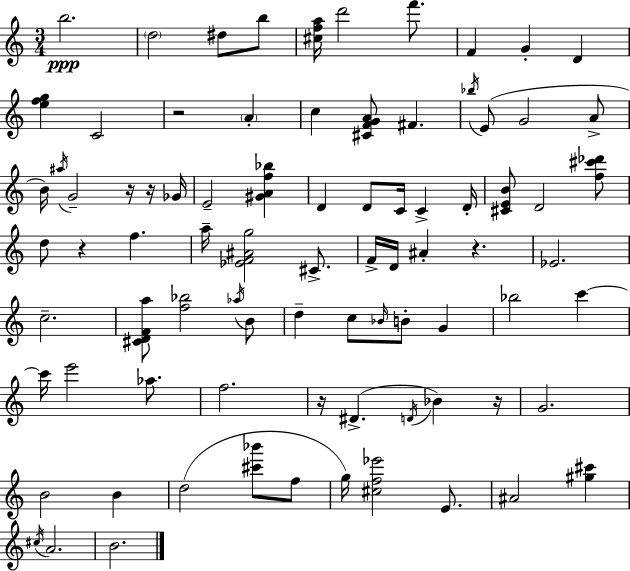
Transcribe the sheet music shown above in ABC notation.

X:1
T:
M:3/4
L:1/8
K:C
!ppp!b6 | d4 ^d b | [^cfa]/2 d'4 f'3/2 | F2 .G2 D2 |
[efg]2 C4 | z4 .A2 | c2 [^CFGA] ^F3 | {/_b/2} (E G4 !accent!A |
B/2) {/^a/2} !tenuto!G4 z/2 z/2 _G/2 | !tenuto!E4 [^GAf_b]2 | D2 D C/2 !accent!C2 .D/2 | [^CEB] D4 [f^c'_d'] |
d z2 f3 | !tenuto!a/2 [_EF^Ag]4 !accent!^C3/2 | !accent!F/2 D/2 .^A2 z3 | _E6 |
!tenuto!c6 | [^CDFa] [f_b]4 {/_a/2} =B | !tenuto!d2 c {_B/2} .=B G2 | _b4 c'2- |
c'/2 e'4 _a3/2 | f6 | z/2 (!accent!^D3 {/=D/2} _B2) z/2 | G6 |
B4 B2 | (d4 [^c'_b'] f | g/2) [^cf_e']4 =E3/2 | ^A4 [^g^c']2 |
{/^c/2} A6 | B6 |]